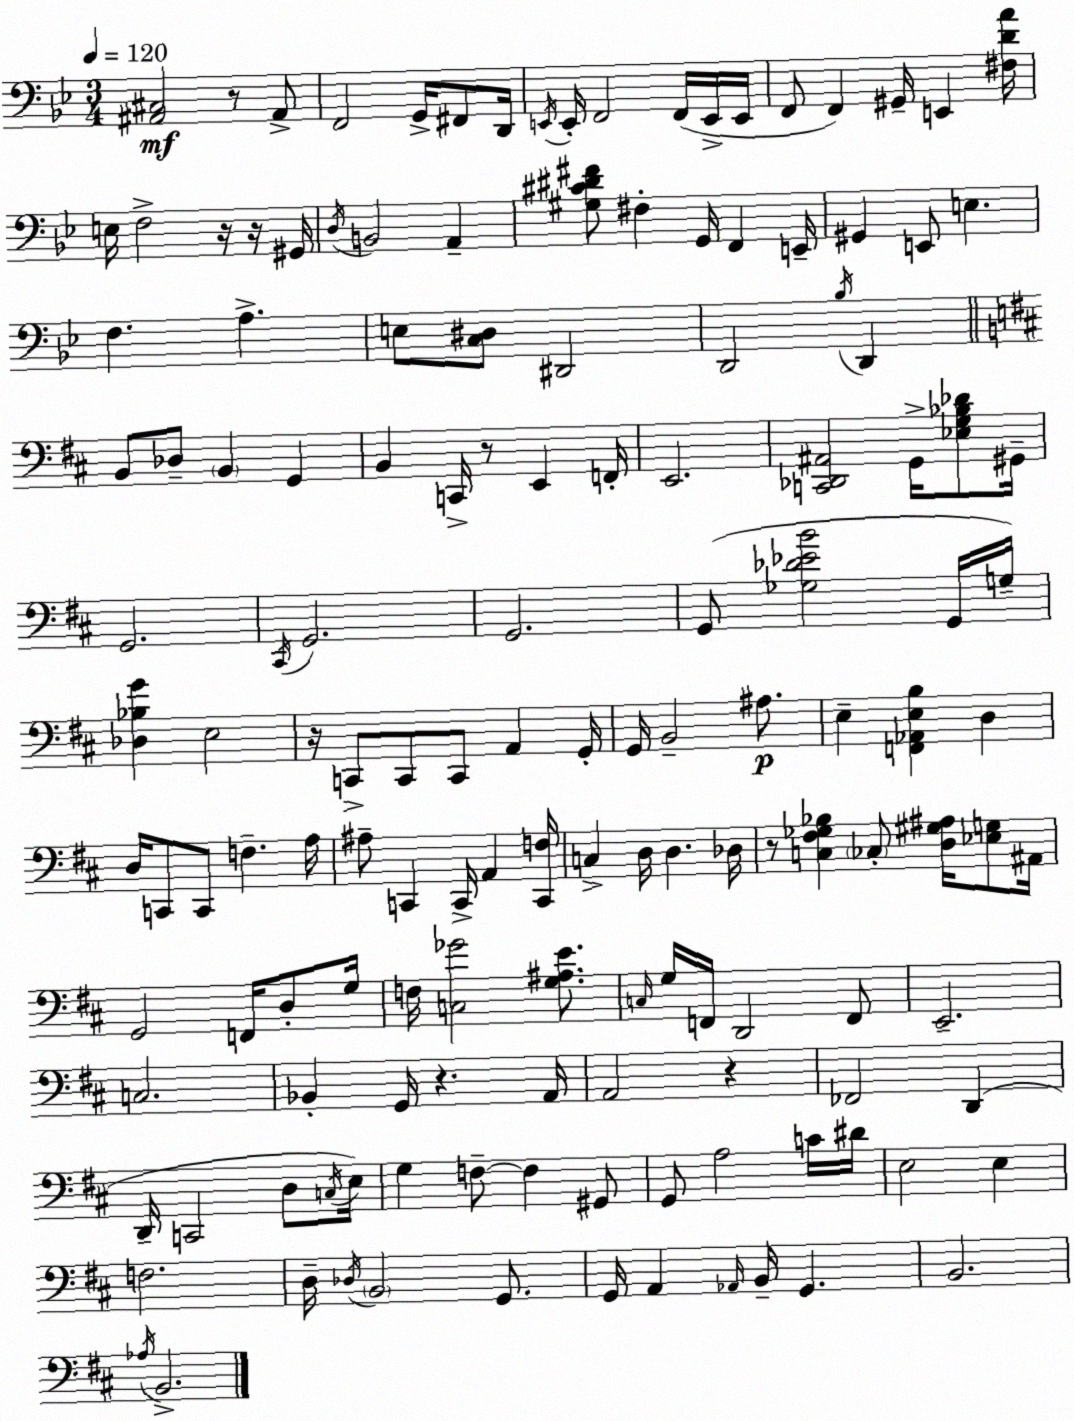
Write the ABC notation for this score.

X:1
T:
M:3/4
L:1/8
Q:1/4=120
K:Gm clef=bass
!mf![^A,,^C,]4 z !accent!^A,, | F,,4 !accent!G,,/2 ^F,, D,,/2 | {/=E,,/2} .=E,,/2 F,,4 (F,,/2 !accent!=E,,/2 =E,,/2 | F,, F,,2) !tenuto!^G,,/2 =E,,2 [^F,DA]/2 |
=E,/2 !accent!F,4 z/2 z/2 ^G,,/2 | {/D,/2} =B,,4 !tenuto!A,,2 | [^G,^C^D^F] .^F,2 =G,,/2 =F,,2 !tenuto!=E,,/2 | ^G,,2 =E,, =E,3 |
F,3 !accent!A,3 | =E, [C,^D,] ^D,,4 | D,,4 {/B,/2} D,,2 ||
K:Bm clef=bass
B,, !tenuto!_D, B,,2 G,,2 | B,,2 !accent!=C,,/2 z E,,2 .=F,,/2 | E,,6 | [=C,,_D,,^A,,]4 !accent!G,,/2 [_E,G,_B,_D] !tenuto!^G,,/2 |
G,,6 | {/C,,/2} G,,6 | G,,6 | (G,, [_G,_D_EB]4 =G,,/2 !tenuto!=G,/2) |
[_D,_B,G]2 E,4 | z/2 !accent!=C,, =C,, =C,, A,,2 .G,,/2 | G,,/2 !tenuto!B,,4 !p!^A,3/2 | !tenuto!E,2 [=F,,_A,,E,B,]2 D,2 |
D,/2 =C,, =C,, !tenuto!=F,3 A,/2 | !tenuto!^A, =C,,2 !accent!=C,,/2 =A,,2 [=C,,=F,]/2 | !accent!=C,2 D,/2 D,3 _D,/2 | z [=C,F,_G,_B,]2 ._C, [D,^G,^A,]/2 [_E,=G,] ^A,,/2 |
G,,4 =F,,/2 .D, G,/2 | =F,/2 [=C,_G]4 [=G,^A,E]3/2 | {=C,/2} G,/2 =F,,/2 D,,4 =F,, | !tenuto!E,,6 |
=C,6 | ._B,,2 G,,/2 z3 A,,/2 | A,,4 z2 | _F,,4 (D,,2 |
!tenuto!D,,/2 =C,,4 D, {/=C,/2} E,/2) | G,2 !tenuto!=F,- =F,2 ^G,, | G,, A,4 =C/2 ^D/2 | E,4 E,2 |
=F,6 | !tenuto!D,/2 {/_D,/2} B,,4 G,,3/2 | G,,/2 A,,2 {_A,,/2} !tenuto!B,,/2 G,,3 | B,,6 |
{/_A,/2} !accent!B,,6 |]